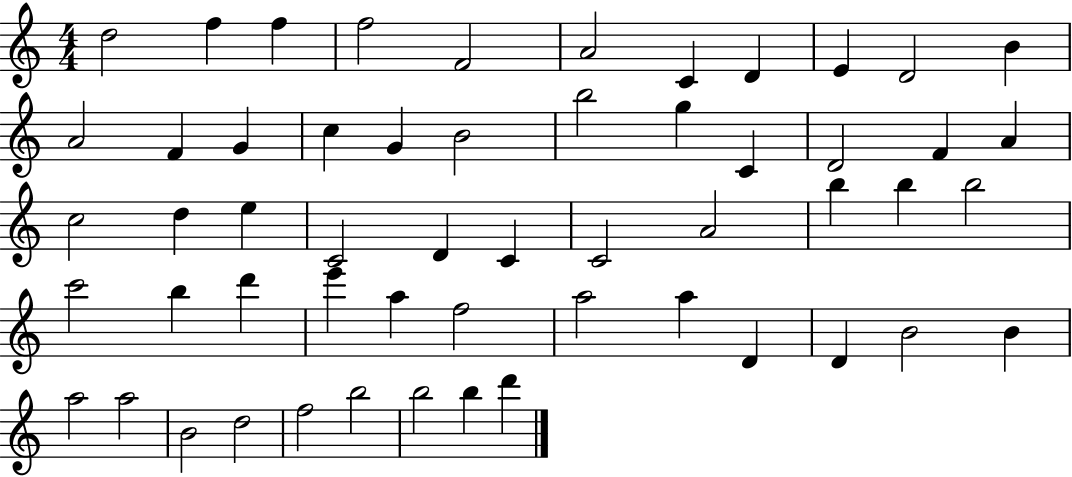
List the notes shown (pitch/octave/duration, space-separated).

D5/h F5/q F5/q F5/h F4/h A4/h C4/q D4/q E4/q D4/h B4/q A4/h F4/q G4/q C5/q G4/q B4/h B5/h G5/q C4/q D4/h F4/q A4/q C5/h D5/q E5/q C4/h D4/q C4/q C4/h A4/h B5/q B5/q B5/h C6/h B5/q D6/q E6/q A5/q F5/h A5/h A5/q D4/q D4/q B4/h B4/q A5/h A5/h B4/h D5/h F5/h B5/h B5/h B5/q D6/q